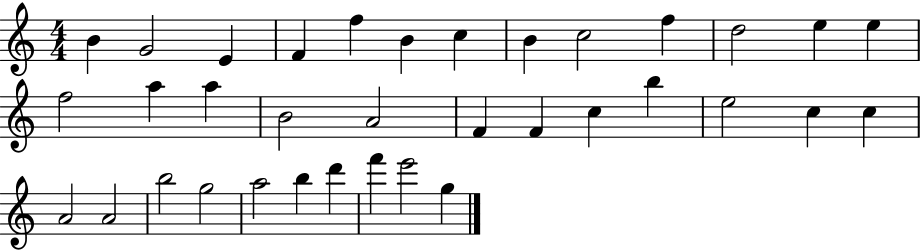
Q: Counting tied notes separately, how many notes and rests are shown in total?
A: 35